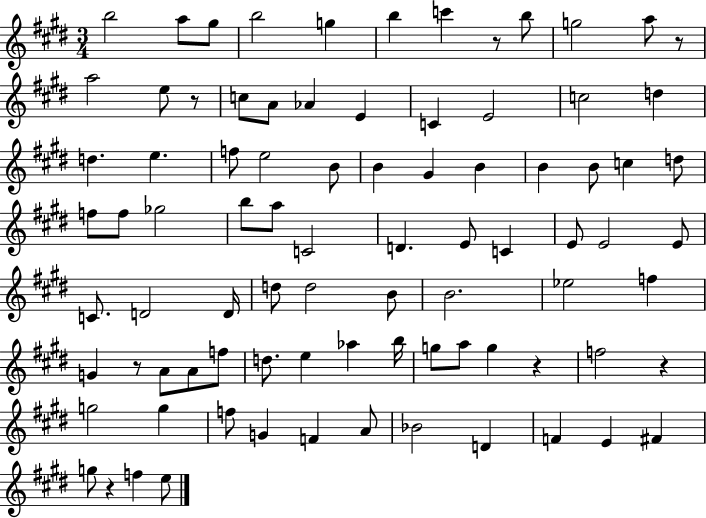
X:1
T:
M:3/4
L:1/8
K:E
b4 a g | b4 =g2 | b2 =c'2 z b | =g4 a z |
a4 e z | =c A _A2 E2 | =C2 E4 | =c4 =d2 |
=d3 e3 | =f e4 B | B2 G2 B2 | B2 B =c2 =d |
=f =f _g4 | b a =C4 | =D3 E =C2 | E E4 E |
=C3/2 =D4 =D/2 | =d =d4 B | B6 | _e4 =f2 |
=G2 z A A =f | =d3/2 e2 _a2 b/2 | =g a =g2 z2 | =f4 z2 |
=g4 =g2 | =f =G2 =F2 A | _B4 =D2 | =F2 E2 ^F2 |
=g z2 =f2 e |]